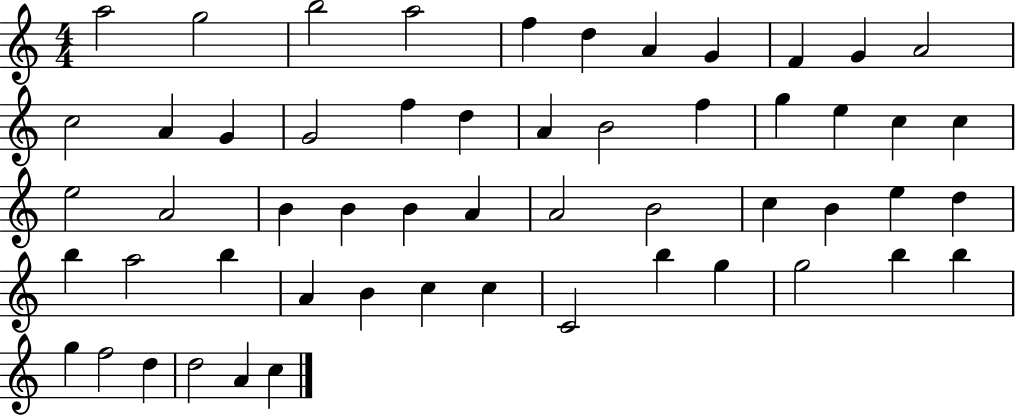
{
  \clef treble
  \numericTimeSignature
  \time 4/4
  \key c \major
  a''2 g''2 | b''2 a''2 | f''4 d''4 a'4 g'4 | f'4 g'4 a'2 | \break c''2 a'4 g'4 | g'2 f''4 d''4 | a'4 b'2 f''4 | g''4 e''4 c''4 c''4 | \break e''2 a'2 | b'4 b'4 b'4 a'4 | a'2 b'2 | c''4 b'4 e''4 d''4 | \break b''4 a''2 b''4 | a'4 b'4 c''4 c''4 | c'2 b''4 g''4 | g''2 b''4 b''4 | \break g''4 f''2 d''4 | d''2 a'4 c''4 | \bar "|."
}